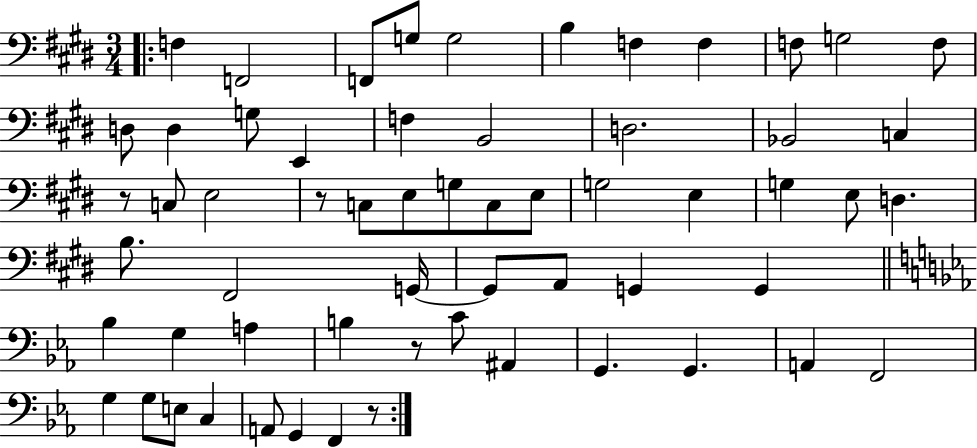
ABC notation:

X:1
T:
M:3/4
L:1/8
K:E clef=bass
|: =F,2 =F,,4 | =F,, =G, =G,4 | B,2 =F,2 =F,2 | =F, =G,4 =F, |
=D, =D,2 =G, E,,2 | =F,2 B,,4 | =D,6 | _B,,4 =C,2 |
z =C, E,4 | z =C, E, =G, =C, E, | =G,4 E,2 | =G,2 E, =D,3 |
B,3/2 F,,4 =G,,/2- | =G,, A,, =G,,2 =G,,2 ||
K:Eb clef=bass
B,2 G,2 =A,2 | =B,2 z C ^A,,2 | G,,3 G,,3 | =A,,2 F,,4 |
G,2 G, =E, C,2 | =A,, G,,2 F,,2 z :|